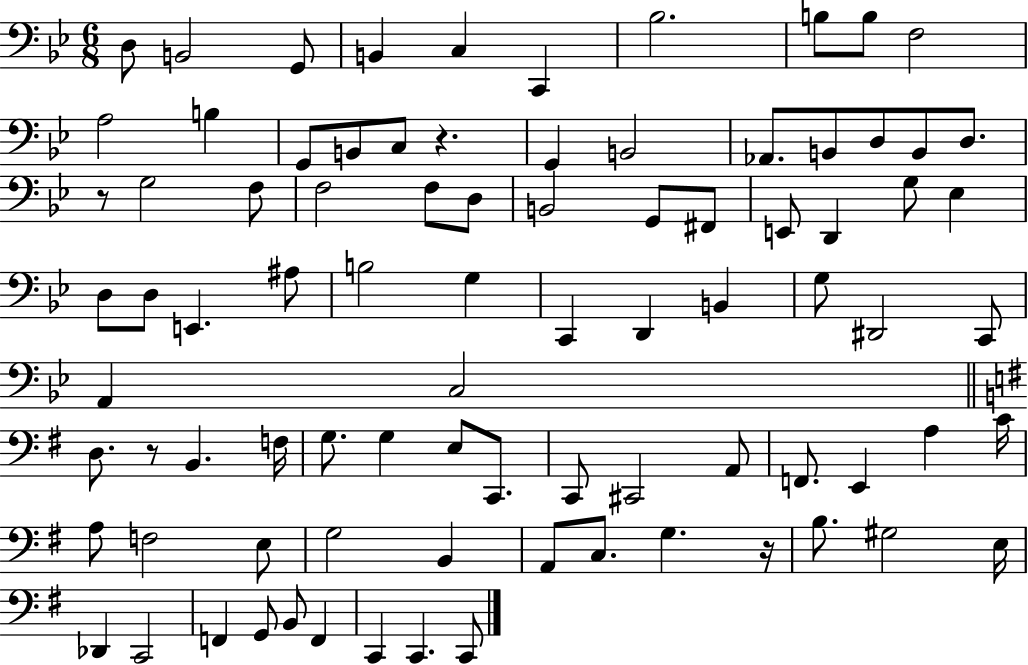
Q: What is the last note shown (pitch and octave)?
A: C2